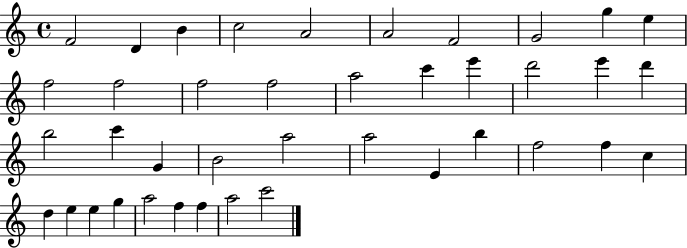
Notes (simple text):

F4/h D4/q B4/q C5/h A4/h A4/h F4/h G4/h G5/q E5/q F5/h F5/h F5/h F5/h A5/h C6/q E6/q D6/h E6/q D6/q B5/h C6/q G4/q B4/h A5/h A5/h E4/q B5/q F5/h F5/q C5/q D5/q E5/q E5/q G5/q A5/h F5/q F5/q A5/h C6/h